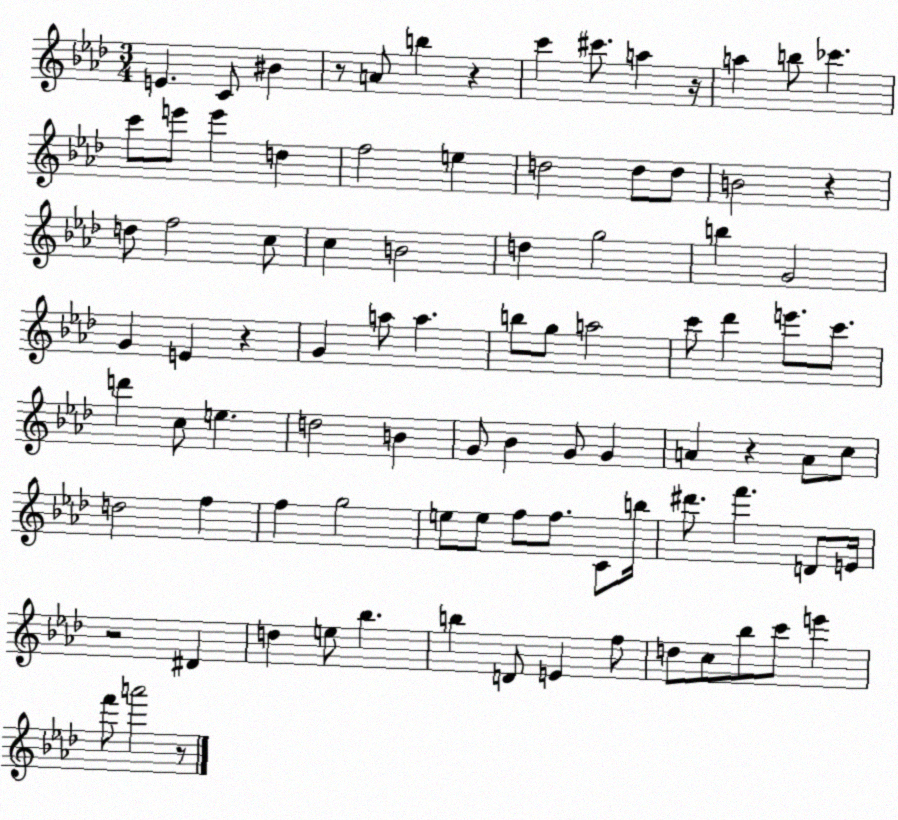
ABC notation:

X:1
T:
M:3/4
L:1/8
K:Ab
=E3 C ^B2 | z =A =b2 z2 | c'2 ^c'3/2 =a2 z/2 | =a2 =b _c'3 |
c' =e' =e'2 =d2 | f4 =e2 | =d4 =d =d | =B4 z2 |
=d f4 c | c2 =B4 | =d2 g4 | =b2 G4 |
G2 =E2 z2 | G2 =a =a3 | =b g =a4 | c' d'2 =e'3/2 c'3/2 |
=d'2 c =e3 | =d4 =B2 | G B2 G G2 | =A2 z2 =A c |
=d4 f2 | f2 g4 | =e =e f f3/2 C =b/2 | ^d'3/2 f'3 =D =E/2 |
z4 ^D2 | =d2 =e b3 | =b2 =D =E2 f | =d c b c' =e'2 |
f' =a'4 z |]